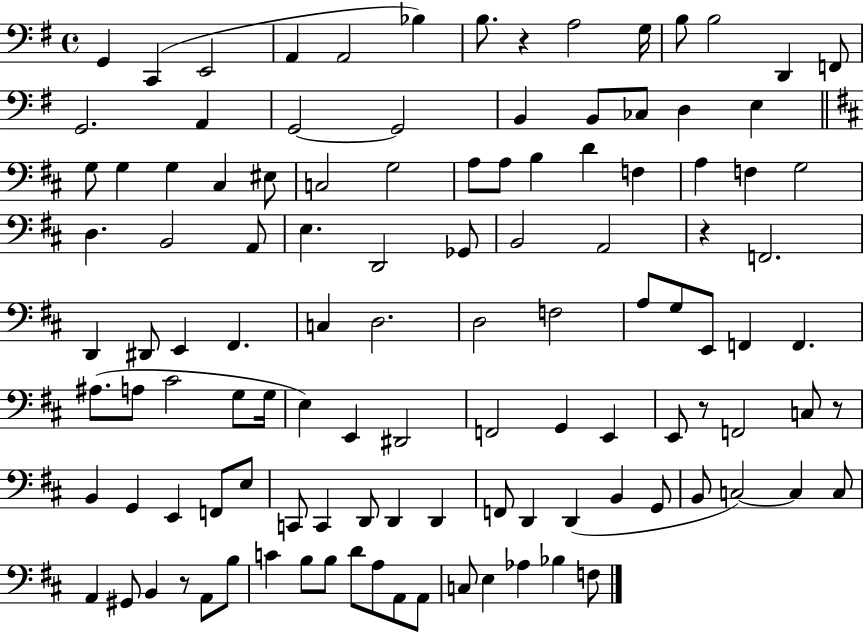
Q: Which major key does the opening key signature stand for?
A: G major